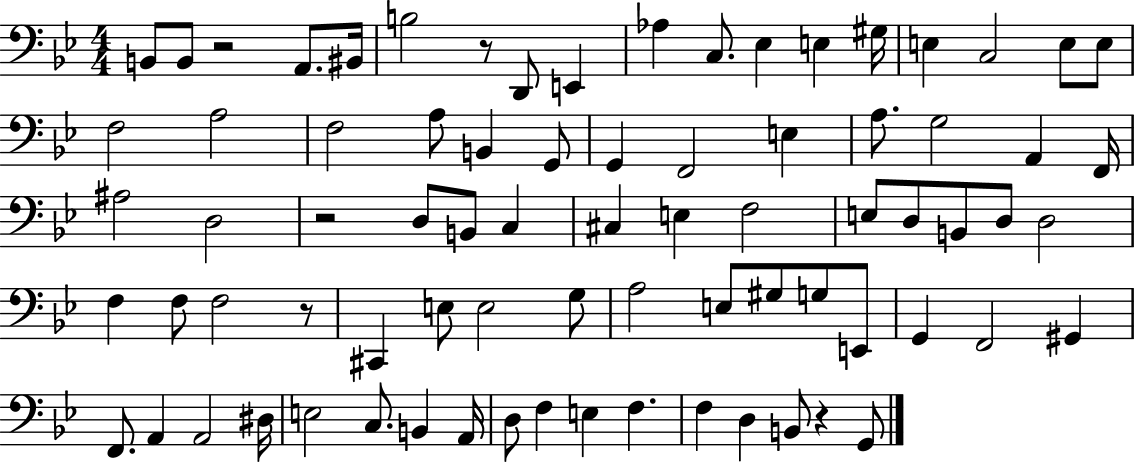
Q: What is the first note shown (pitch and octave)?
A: B2